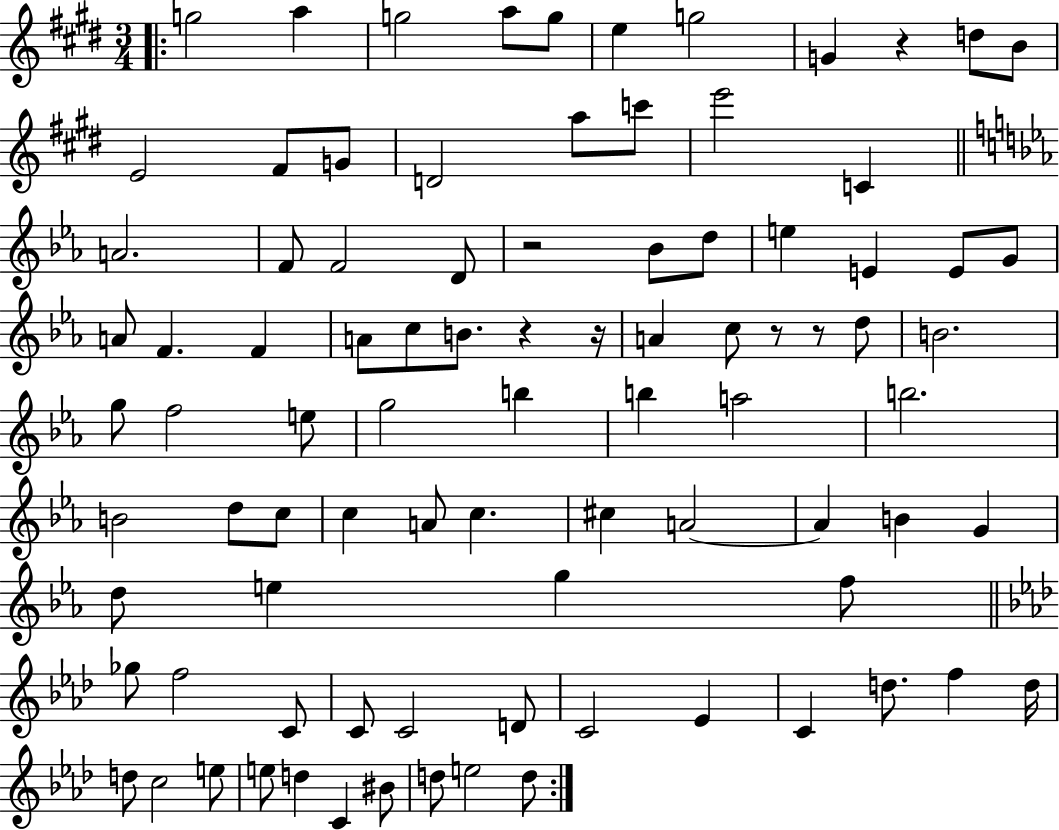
G5/h A5/q G5/h A5/e G5/e E5/q G5/h G4/q R/q D5/e B4/e E4/h F#4/e G4/e D4/h A5/e C6/e E6/h C4/q A4/h. F4/e F4/h D4/e R/h Bb4/e D5/e E5/q E4/q E4/e G4/e A4/e F4/q. F4/q A4/e C5/e B4/e. R/q R/s A4/q C5/e R/e R/e D5/e B4/h. G5/e F5/h E5/e G5/h B5/q B5/q A5/h B5/h. B4/h D5/e C5/e C5/q A4/e C5/q. C#5/q A4/h A4/q B4/q G4/q D5/e E5/q G5/q F5/e Gb5/e F5/h C4/e C4/e C4/h D4/e C4/h Eb4/q C4/q D5/e. F5/q D5/s D5/e C5/h E5/e E5/e D5/q C4/q B#4/e D5/e E5/h D5/e